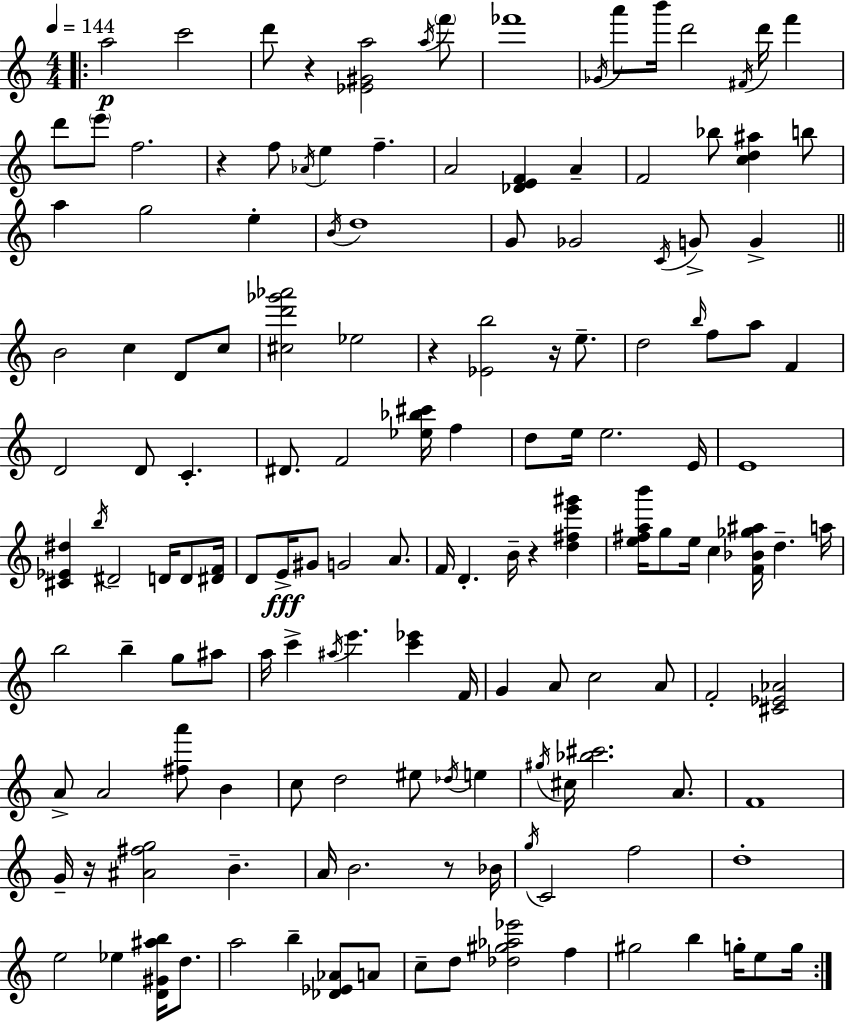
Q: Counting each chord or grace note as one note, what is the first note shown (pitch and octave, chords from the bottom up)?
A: A5